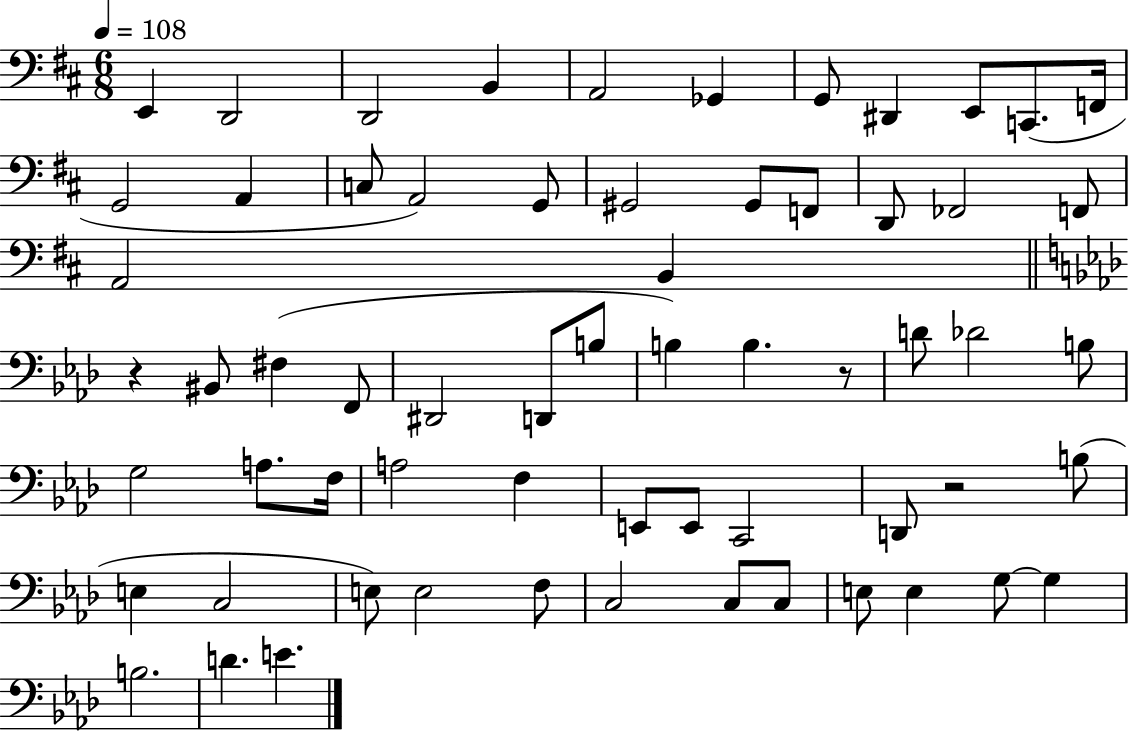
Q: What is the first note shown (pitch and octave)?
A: E2